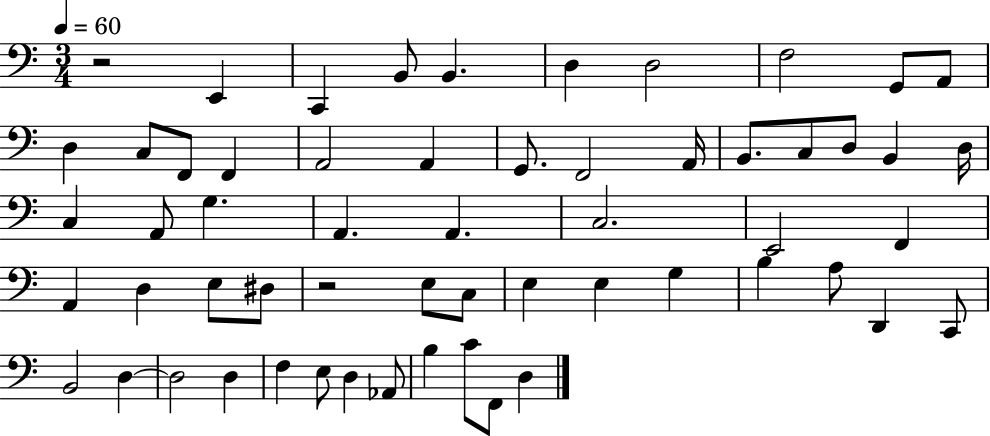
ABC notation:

X:1
T:
M:3/4
L:1/8
Q:1/4=60
K:C clef=bass
z4 E,,2 | C,,2 B,, B,,3 | D,2 D,4 | F,4 G,, A,, |
D,2 C, F,, F,,2 | A,,4 A,,2 | G,,3/2 F,,4 A,,/2 | B,,3/2 C, D, B,,2 D,/2 |
C,2 A,, G,3 | A,,3 A,,3 | C,6 | E,,4 F,,2 |
A,,2 D,2 E, ^D, | z4 E, C, | E,2 E,2 G,2 | B,2 A, D,,2 C,, |
B,,4 D,2- | D,4 D,2 | F,2 E, D,2 _A,, | B,2 C F,, D,2 |]